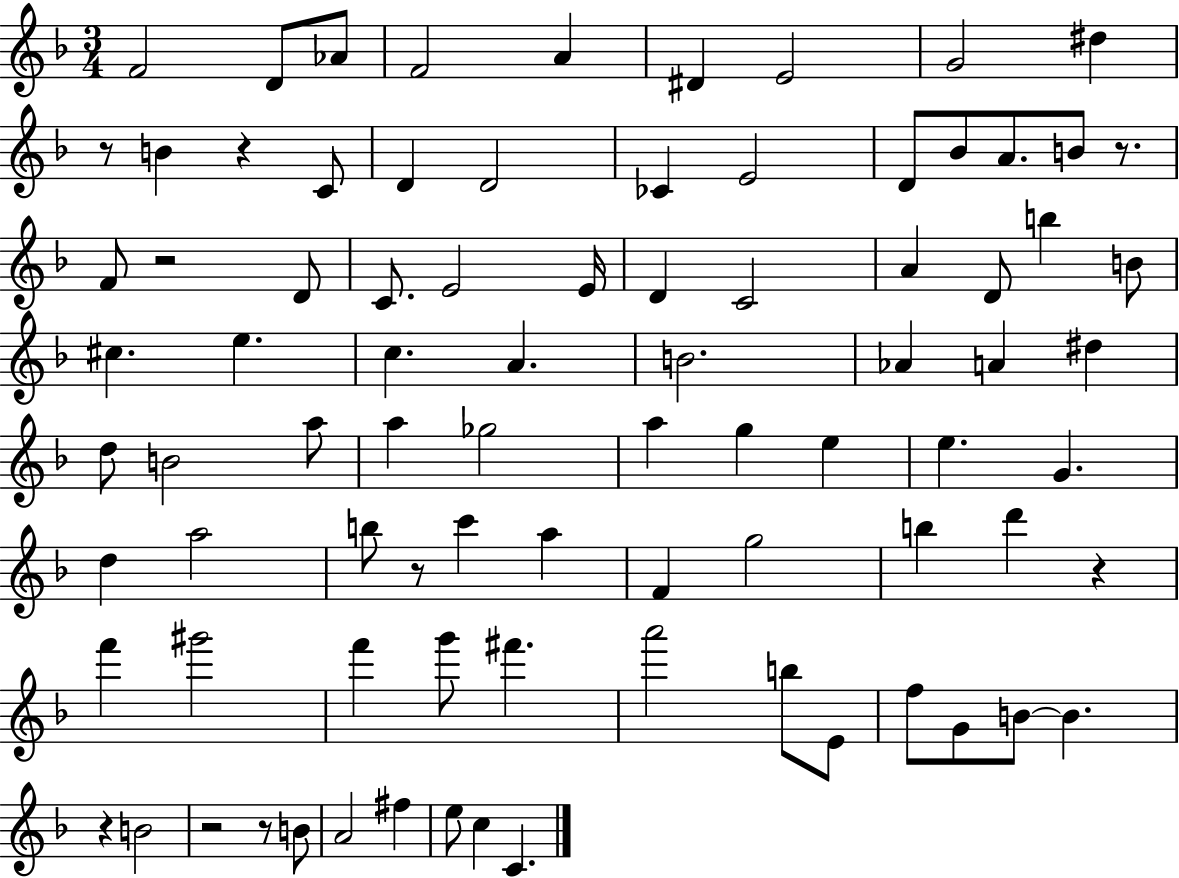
X:1
T:
M:3/4
L:1/8
K:F
F4 D _A | F4 A2 | ^D2 E4 | G4 ^d2 |
z =B2 z2 C | D2 D4 | _C2 E4 | D B A3/2 =B z3/2 |
F z4 D | C3/2 E4 E/2 | D2 C4 | A2 D =b2 =B |
^c3 e3 | c3 A3 | =B6 | _A2 =A2 ^d2 |
d =B4 a | a2 _g4 | a2 g2 e2 | e3 G3 |
d2 a4 | =b z c'2 a2 | F2 g4 | =b2 d'2 z2 |
f'2 ^g'4 | f'2 g' ^f'3 | a'4 =b E | f G =B- =B3 |
z2 =B4 | z4 z =B | A4 ^f2 | e c2 C3 |]